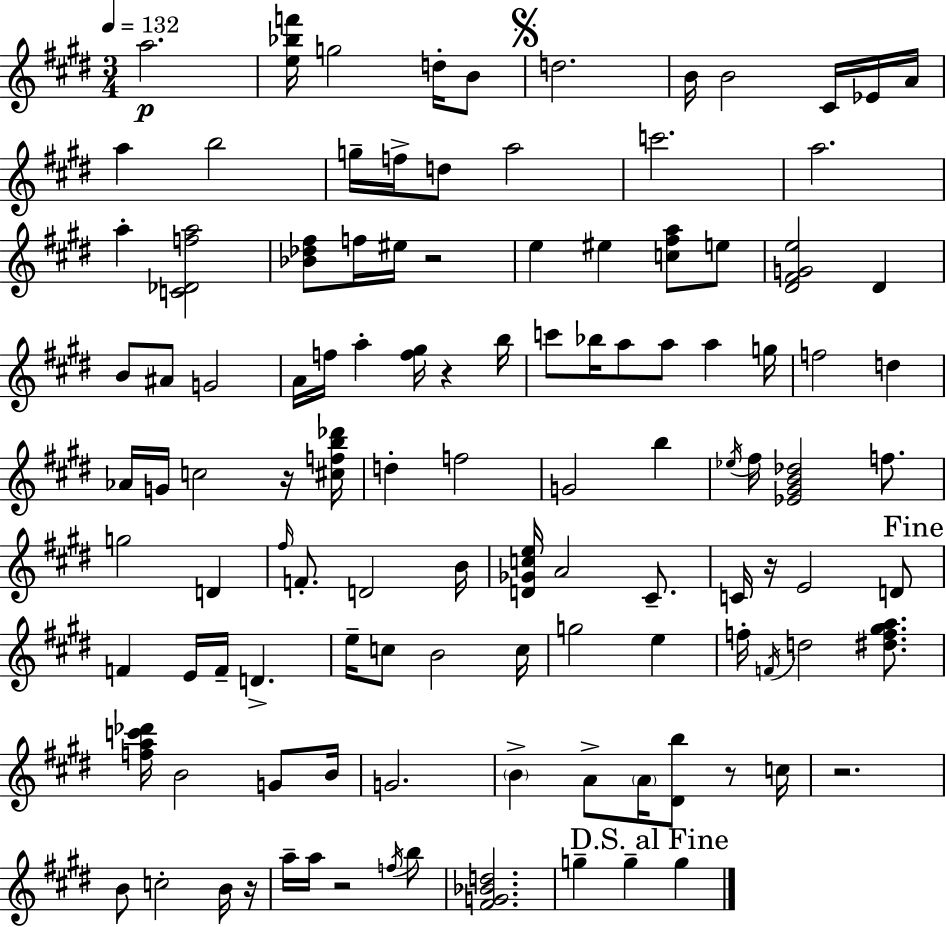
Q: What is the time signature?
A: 3/4